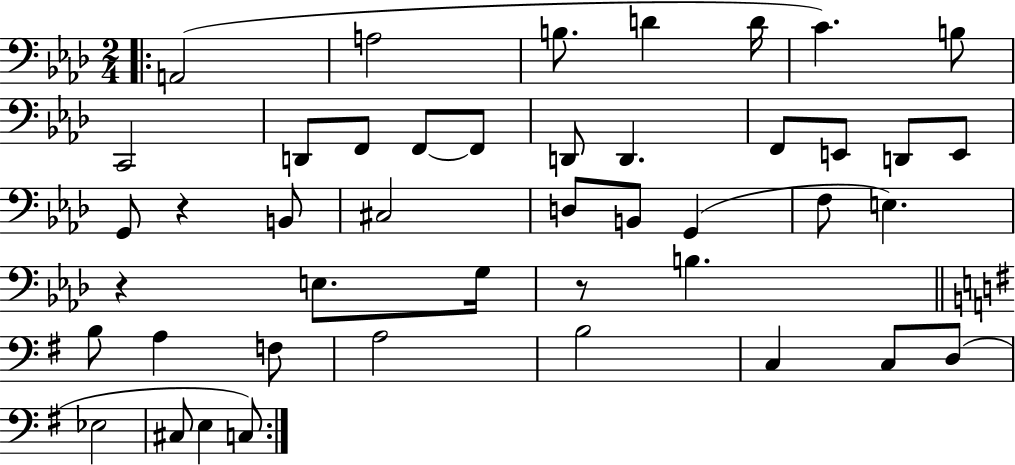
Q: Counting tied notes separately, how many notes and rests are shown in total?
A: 44